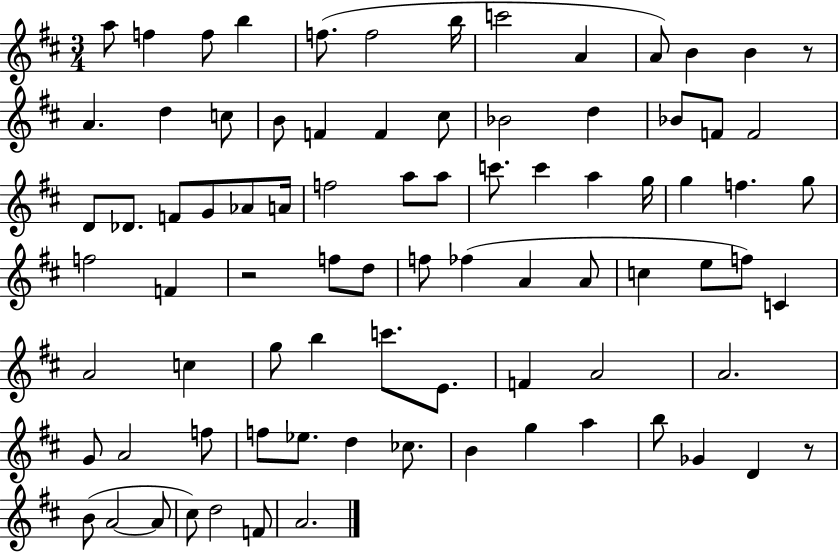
A5/e F5/q F5/e B5/q F5/e. F5/h B5/s C6/h A4/q A4/e B4/q B4/q R/e A4/q. D5/q C5/e B4/e F4/q F4/q C#5/e Bb4/h D5/q Bb4/e F4/e F4/h D4/e Db4/e. F4/e G4/e Ab4/e A4/s F5/h A5/e A5/e C6/e. C6/q A5/q G5/s G5/q F5/q. G5/e F5/h F4/q R/h F5/e D5/e F5/e Fb5/q A4/q A4/e C5/q E5/e F5/e C4/q A4/h C5/q G5/e B5/q C6/e. E4/e. F4/q A4/h A4/h. G4/e A4/h F5/e F5/e Eb5/e. D5/q Cb5/e. B4/q G5/q A5/q B5/e Gb4/q D4/q R/e B4/e A4/h A4/e C#5/e D5/h F4/e A4/h.